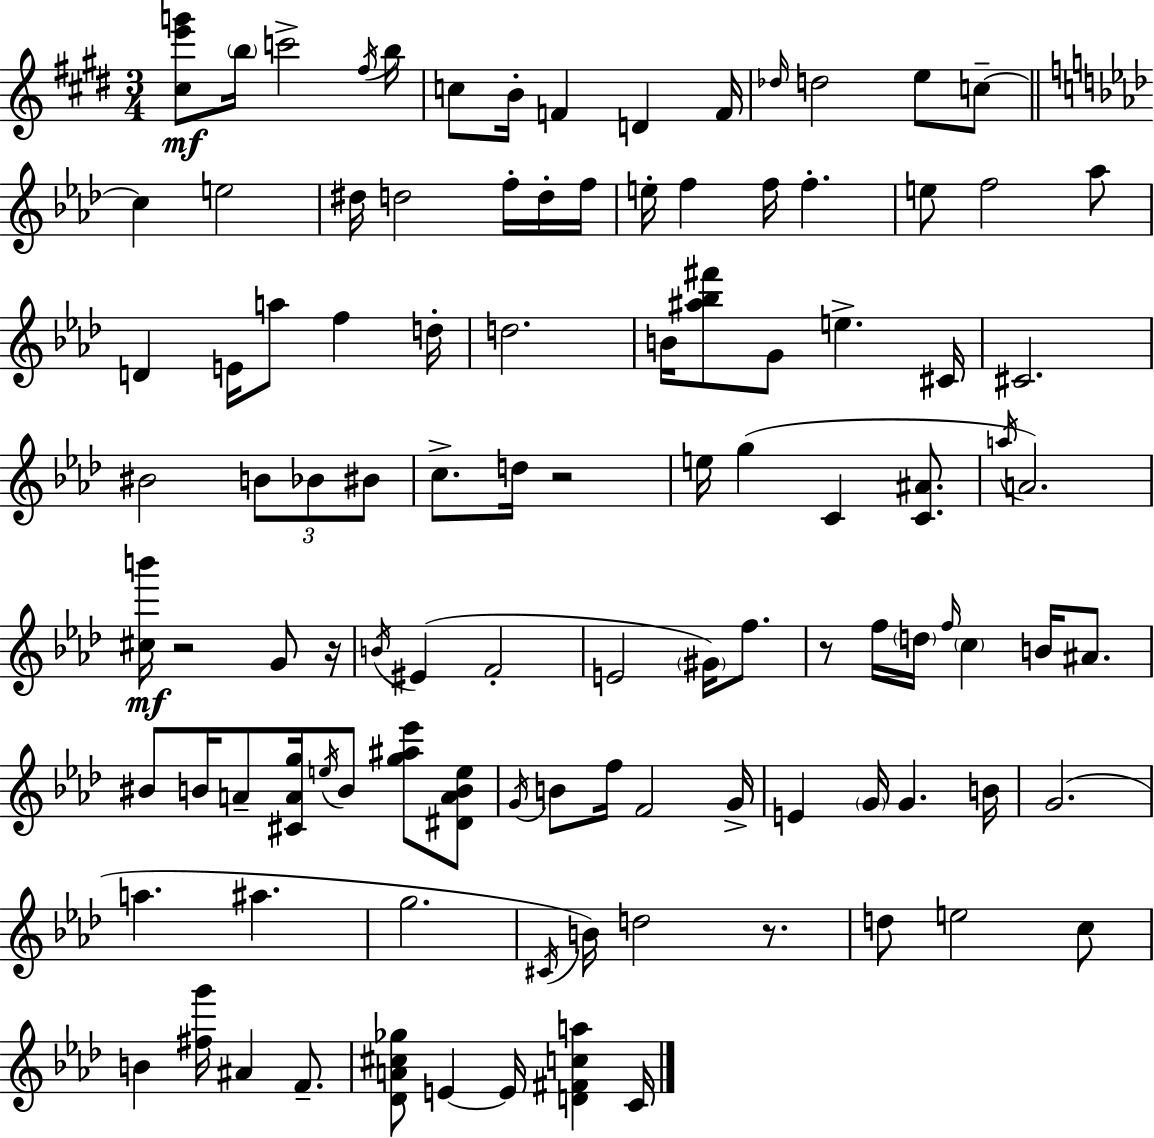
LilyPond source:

{
  \clef treble
  \numericTimeSignature
  \time 3/4
  \key e \major
  <cis'' e''' g'''>8\mf \parenthesize b''16 c'''2-> \acciaccatura { fis''16 } b''16 | c''8 b'16-. f'4 d'4 f'16 | \grace { des''16 } d''2 e''8 c''8--~ | \bar "||" \break \key aes \major c''4 e''2 | dis''16 d''2 f''16-. d''16-. f''16 | e''16-. f''4 f''16 f''4.-. | e''8 f''2 aes''8 | \break d'4 e'16 a''8 f''4 d''16-. | d''2. | b'16 <ais'' bes'' fis'''>8 g'8 e''4.-> cis'16 | cis'2. | \break bis'2 \tuplet 3/2 { b'8 bes'8 bis'8 } | c''8.-> d''16 r2 | e''16 g''4( c'4 <c' ais'>8. | \acciaccatura { a''16 }) a'2. | \break <cis'' b'''>16\mf r2 g'8 r16 | \acciaccatura { b'16 }( eis'4 f'2-. | e'2 \parenthesize gis'16) f''8. | r8 f''16 \parenthesize d''16 \grace { f''16 } \parenthesize c''4 b'16 ais'8. | \break bis'8 b'16 a'8-- <cis' a' g''>16 \acciaccatura { e''16 } b'8 <g'' ais'' ees'''>8 <dis' a' b' e''>8 | \acciaccatura { g'16 } b'8 f''16 f'2 g'16-> | e'4 \parenthesize g'16 g'4. b'16 | g'2.( | \break a''4. ais''4. | g''2. | \acciaccatura { cis'16 }) b'16 d''2 r8. | d''8 e''2 c''8 | \break b'4 <fis'' g'''>16 ais'4 f'8.-- | <des' a' cis'' ges''>8 e'4~ e'16 <d' fis' c'' a''>4 c'16 | \bar "|."
}